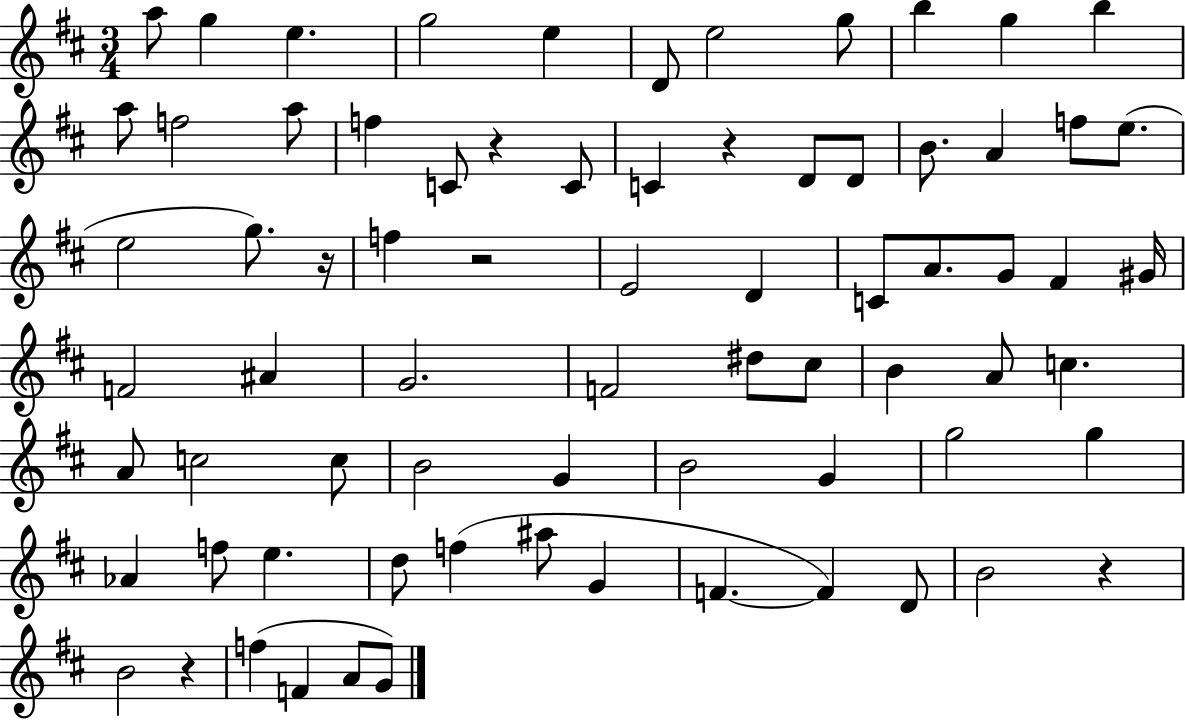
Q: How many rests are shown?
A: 6